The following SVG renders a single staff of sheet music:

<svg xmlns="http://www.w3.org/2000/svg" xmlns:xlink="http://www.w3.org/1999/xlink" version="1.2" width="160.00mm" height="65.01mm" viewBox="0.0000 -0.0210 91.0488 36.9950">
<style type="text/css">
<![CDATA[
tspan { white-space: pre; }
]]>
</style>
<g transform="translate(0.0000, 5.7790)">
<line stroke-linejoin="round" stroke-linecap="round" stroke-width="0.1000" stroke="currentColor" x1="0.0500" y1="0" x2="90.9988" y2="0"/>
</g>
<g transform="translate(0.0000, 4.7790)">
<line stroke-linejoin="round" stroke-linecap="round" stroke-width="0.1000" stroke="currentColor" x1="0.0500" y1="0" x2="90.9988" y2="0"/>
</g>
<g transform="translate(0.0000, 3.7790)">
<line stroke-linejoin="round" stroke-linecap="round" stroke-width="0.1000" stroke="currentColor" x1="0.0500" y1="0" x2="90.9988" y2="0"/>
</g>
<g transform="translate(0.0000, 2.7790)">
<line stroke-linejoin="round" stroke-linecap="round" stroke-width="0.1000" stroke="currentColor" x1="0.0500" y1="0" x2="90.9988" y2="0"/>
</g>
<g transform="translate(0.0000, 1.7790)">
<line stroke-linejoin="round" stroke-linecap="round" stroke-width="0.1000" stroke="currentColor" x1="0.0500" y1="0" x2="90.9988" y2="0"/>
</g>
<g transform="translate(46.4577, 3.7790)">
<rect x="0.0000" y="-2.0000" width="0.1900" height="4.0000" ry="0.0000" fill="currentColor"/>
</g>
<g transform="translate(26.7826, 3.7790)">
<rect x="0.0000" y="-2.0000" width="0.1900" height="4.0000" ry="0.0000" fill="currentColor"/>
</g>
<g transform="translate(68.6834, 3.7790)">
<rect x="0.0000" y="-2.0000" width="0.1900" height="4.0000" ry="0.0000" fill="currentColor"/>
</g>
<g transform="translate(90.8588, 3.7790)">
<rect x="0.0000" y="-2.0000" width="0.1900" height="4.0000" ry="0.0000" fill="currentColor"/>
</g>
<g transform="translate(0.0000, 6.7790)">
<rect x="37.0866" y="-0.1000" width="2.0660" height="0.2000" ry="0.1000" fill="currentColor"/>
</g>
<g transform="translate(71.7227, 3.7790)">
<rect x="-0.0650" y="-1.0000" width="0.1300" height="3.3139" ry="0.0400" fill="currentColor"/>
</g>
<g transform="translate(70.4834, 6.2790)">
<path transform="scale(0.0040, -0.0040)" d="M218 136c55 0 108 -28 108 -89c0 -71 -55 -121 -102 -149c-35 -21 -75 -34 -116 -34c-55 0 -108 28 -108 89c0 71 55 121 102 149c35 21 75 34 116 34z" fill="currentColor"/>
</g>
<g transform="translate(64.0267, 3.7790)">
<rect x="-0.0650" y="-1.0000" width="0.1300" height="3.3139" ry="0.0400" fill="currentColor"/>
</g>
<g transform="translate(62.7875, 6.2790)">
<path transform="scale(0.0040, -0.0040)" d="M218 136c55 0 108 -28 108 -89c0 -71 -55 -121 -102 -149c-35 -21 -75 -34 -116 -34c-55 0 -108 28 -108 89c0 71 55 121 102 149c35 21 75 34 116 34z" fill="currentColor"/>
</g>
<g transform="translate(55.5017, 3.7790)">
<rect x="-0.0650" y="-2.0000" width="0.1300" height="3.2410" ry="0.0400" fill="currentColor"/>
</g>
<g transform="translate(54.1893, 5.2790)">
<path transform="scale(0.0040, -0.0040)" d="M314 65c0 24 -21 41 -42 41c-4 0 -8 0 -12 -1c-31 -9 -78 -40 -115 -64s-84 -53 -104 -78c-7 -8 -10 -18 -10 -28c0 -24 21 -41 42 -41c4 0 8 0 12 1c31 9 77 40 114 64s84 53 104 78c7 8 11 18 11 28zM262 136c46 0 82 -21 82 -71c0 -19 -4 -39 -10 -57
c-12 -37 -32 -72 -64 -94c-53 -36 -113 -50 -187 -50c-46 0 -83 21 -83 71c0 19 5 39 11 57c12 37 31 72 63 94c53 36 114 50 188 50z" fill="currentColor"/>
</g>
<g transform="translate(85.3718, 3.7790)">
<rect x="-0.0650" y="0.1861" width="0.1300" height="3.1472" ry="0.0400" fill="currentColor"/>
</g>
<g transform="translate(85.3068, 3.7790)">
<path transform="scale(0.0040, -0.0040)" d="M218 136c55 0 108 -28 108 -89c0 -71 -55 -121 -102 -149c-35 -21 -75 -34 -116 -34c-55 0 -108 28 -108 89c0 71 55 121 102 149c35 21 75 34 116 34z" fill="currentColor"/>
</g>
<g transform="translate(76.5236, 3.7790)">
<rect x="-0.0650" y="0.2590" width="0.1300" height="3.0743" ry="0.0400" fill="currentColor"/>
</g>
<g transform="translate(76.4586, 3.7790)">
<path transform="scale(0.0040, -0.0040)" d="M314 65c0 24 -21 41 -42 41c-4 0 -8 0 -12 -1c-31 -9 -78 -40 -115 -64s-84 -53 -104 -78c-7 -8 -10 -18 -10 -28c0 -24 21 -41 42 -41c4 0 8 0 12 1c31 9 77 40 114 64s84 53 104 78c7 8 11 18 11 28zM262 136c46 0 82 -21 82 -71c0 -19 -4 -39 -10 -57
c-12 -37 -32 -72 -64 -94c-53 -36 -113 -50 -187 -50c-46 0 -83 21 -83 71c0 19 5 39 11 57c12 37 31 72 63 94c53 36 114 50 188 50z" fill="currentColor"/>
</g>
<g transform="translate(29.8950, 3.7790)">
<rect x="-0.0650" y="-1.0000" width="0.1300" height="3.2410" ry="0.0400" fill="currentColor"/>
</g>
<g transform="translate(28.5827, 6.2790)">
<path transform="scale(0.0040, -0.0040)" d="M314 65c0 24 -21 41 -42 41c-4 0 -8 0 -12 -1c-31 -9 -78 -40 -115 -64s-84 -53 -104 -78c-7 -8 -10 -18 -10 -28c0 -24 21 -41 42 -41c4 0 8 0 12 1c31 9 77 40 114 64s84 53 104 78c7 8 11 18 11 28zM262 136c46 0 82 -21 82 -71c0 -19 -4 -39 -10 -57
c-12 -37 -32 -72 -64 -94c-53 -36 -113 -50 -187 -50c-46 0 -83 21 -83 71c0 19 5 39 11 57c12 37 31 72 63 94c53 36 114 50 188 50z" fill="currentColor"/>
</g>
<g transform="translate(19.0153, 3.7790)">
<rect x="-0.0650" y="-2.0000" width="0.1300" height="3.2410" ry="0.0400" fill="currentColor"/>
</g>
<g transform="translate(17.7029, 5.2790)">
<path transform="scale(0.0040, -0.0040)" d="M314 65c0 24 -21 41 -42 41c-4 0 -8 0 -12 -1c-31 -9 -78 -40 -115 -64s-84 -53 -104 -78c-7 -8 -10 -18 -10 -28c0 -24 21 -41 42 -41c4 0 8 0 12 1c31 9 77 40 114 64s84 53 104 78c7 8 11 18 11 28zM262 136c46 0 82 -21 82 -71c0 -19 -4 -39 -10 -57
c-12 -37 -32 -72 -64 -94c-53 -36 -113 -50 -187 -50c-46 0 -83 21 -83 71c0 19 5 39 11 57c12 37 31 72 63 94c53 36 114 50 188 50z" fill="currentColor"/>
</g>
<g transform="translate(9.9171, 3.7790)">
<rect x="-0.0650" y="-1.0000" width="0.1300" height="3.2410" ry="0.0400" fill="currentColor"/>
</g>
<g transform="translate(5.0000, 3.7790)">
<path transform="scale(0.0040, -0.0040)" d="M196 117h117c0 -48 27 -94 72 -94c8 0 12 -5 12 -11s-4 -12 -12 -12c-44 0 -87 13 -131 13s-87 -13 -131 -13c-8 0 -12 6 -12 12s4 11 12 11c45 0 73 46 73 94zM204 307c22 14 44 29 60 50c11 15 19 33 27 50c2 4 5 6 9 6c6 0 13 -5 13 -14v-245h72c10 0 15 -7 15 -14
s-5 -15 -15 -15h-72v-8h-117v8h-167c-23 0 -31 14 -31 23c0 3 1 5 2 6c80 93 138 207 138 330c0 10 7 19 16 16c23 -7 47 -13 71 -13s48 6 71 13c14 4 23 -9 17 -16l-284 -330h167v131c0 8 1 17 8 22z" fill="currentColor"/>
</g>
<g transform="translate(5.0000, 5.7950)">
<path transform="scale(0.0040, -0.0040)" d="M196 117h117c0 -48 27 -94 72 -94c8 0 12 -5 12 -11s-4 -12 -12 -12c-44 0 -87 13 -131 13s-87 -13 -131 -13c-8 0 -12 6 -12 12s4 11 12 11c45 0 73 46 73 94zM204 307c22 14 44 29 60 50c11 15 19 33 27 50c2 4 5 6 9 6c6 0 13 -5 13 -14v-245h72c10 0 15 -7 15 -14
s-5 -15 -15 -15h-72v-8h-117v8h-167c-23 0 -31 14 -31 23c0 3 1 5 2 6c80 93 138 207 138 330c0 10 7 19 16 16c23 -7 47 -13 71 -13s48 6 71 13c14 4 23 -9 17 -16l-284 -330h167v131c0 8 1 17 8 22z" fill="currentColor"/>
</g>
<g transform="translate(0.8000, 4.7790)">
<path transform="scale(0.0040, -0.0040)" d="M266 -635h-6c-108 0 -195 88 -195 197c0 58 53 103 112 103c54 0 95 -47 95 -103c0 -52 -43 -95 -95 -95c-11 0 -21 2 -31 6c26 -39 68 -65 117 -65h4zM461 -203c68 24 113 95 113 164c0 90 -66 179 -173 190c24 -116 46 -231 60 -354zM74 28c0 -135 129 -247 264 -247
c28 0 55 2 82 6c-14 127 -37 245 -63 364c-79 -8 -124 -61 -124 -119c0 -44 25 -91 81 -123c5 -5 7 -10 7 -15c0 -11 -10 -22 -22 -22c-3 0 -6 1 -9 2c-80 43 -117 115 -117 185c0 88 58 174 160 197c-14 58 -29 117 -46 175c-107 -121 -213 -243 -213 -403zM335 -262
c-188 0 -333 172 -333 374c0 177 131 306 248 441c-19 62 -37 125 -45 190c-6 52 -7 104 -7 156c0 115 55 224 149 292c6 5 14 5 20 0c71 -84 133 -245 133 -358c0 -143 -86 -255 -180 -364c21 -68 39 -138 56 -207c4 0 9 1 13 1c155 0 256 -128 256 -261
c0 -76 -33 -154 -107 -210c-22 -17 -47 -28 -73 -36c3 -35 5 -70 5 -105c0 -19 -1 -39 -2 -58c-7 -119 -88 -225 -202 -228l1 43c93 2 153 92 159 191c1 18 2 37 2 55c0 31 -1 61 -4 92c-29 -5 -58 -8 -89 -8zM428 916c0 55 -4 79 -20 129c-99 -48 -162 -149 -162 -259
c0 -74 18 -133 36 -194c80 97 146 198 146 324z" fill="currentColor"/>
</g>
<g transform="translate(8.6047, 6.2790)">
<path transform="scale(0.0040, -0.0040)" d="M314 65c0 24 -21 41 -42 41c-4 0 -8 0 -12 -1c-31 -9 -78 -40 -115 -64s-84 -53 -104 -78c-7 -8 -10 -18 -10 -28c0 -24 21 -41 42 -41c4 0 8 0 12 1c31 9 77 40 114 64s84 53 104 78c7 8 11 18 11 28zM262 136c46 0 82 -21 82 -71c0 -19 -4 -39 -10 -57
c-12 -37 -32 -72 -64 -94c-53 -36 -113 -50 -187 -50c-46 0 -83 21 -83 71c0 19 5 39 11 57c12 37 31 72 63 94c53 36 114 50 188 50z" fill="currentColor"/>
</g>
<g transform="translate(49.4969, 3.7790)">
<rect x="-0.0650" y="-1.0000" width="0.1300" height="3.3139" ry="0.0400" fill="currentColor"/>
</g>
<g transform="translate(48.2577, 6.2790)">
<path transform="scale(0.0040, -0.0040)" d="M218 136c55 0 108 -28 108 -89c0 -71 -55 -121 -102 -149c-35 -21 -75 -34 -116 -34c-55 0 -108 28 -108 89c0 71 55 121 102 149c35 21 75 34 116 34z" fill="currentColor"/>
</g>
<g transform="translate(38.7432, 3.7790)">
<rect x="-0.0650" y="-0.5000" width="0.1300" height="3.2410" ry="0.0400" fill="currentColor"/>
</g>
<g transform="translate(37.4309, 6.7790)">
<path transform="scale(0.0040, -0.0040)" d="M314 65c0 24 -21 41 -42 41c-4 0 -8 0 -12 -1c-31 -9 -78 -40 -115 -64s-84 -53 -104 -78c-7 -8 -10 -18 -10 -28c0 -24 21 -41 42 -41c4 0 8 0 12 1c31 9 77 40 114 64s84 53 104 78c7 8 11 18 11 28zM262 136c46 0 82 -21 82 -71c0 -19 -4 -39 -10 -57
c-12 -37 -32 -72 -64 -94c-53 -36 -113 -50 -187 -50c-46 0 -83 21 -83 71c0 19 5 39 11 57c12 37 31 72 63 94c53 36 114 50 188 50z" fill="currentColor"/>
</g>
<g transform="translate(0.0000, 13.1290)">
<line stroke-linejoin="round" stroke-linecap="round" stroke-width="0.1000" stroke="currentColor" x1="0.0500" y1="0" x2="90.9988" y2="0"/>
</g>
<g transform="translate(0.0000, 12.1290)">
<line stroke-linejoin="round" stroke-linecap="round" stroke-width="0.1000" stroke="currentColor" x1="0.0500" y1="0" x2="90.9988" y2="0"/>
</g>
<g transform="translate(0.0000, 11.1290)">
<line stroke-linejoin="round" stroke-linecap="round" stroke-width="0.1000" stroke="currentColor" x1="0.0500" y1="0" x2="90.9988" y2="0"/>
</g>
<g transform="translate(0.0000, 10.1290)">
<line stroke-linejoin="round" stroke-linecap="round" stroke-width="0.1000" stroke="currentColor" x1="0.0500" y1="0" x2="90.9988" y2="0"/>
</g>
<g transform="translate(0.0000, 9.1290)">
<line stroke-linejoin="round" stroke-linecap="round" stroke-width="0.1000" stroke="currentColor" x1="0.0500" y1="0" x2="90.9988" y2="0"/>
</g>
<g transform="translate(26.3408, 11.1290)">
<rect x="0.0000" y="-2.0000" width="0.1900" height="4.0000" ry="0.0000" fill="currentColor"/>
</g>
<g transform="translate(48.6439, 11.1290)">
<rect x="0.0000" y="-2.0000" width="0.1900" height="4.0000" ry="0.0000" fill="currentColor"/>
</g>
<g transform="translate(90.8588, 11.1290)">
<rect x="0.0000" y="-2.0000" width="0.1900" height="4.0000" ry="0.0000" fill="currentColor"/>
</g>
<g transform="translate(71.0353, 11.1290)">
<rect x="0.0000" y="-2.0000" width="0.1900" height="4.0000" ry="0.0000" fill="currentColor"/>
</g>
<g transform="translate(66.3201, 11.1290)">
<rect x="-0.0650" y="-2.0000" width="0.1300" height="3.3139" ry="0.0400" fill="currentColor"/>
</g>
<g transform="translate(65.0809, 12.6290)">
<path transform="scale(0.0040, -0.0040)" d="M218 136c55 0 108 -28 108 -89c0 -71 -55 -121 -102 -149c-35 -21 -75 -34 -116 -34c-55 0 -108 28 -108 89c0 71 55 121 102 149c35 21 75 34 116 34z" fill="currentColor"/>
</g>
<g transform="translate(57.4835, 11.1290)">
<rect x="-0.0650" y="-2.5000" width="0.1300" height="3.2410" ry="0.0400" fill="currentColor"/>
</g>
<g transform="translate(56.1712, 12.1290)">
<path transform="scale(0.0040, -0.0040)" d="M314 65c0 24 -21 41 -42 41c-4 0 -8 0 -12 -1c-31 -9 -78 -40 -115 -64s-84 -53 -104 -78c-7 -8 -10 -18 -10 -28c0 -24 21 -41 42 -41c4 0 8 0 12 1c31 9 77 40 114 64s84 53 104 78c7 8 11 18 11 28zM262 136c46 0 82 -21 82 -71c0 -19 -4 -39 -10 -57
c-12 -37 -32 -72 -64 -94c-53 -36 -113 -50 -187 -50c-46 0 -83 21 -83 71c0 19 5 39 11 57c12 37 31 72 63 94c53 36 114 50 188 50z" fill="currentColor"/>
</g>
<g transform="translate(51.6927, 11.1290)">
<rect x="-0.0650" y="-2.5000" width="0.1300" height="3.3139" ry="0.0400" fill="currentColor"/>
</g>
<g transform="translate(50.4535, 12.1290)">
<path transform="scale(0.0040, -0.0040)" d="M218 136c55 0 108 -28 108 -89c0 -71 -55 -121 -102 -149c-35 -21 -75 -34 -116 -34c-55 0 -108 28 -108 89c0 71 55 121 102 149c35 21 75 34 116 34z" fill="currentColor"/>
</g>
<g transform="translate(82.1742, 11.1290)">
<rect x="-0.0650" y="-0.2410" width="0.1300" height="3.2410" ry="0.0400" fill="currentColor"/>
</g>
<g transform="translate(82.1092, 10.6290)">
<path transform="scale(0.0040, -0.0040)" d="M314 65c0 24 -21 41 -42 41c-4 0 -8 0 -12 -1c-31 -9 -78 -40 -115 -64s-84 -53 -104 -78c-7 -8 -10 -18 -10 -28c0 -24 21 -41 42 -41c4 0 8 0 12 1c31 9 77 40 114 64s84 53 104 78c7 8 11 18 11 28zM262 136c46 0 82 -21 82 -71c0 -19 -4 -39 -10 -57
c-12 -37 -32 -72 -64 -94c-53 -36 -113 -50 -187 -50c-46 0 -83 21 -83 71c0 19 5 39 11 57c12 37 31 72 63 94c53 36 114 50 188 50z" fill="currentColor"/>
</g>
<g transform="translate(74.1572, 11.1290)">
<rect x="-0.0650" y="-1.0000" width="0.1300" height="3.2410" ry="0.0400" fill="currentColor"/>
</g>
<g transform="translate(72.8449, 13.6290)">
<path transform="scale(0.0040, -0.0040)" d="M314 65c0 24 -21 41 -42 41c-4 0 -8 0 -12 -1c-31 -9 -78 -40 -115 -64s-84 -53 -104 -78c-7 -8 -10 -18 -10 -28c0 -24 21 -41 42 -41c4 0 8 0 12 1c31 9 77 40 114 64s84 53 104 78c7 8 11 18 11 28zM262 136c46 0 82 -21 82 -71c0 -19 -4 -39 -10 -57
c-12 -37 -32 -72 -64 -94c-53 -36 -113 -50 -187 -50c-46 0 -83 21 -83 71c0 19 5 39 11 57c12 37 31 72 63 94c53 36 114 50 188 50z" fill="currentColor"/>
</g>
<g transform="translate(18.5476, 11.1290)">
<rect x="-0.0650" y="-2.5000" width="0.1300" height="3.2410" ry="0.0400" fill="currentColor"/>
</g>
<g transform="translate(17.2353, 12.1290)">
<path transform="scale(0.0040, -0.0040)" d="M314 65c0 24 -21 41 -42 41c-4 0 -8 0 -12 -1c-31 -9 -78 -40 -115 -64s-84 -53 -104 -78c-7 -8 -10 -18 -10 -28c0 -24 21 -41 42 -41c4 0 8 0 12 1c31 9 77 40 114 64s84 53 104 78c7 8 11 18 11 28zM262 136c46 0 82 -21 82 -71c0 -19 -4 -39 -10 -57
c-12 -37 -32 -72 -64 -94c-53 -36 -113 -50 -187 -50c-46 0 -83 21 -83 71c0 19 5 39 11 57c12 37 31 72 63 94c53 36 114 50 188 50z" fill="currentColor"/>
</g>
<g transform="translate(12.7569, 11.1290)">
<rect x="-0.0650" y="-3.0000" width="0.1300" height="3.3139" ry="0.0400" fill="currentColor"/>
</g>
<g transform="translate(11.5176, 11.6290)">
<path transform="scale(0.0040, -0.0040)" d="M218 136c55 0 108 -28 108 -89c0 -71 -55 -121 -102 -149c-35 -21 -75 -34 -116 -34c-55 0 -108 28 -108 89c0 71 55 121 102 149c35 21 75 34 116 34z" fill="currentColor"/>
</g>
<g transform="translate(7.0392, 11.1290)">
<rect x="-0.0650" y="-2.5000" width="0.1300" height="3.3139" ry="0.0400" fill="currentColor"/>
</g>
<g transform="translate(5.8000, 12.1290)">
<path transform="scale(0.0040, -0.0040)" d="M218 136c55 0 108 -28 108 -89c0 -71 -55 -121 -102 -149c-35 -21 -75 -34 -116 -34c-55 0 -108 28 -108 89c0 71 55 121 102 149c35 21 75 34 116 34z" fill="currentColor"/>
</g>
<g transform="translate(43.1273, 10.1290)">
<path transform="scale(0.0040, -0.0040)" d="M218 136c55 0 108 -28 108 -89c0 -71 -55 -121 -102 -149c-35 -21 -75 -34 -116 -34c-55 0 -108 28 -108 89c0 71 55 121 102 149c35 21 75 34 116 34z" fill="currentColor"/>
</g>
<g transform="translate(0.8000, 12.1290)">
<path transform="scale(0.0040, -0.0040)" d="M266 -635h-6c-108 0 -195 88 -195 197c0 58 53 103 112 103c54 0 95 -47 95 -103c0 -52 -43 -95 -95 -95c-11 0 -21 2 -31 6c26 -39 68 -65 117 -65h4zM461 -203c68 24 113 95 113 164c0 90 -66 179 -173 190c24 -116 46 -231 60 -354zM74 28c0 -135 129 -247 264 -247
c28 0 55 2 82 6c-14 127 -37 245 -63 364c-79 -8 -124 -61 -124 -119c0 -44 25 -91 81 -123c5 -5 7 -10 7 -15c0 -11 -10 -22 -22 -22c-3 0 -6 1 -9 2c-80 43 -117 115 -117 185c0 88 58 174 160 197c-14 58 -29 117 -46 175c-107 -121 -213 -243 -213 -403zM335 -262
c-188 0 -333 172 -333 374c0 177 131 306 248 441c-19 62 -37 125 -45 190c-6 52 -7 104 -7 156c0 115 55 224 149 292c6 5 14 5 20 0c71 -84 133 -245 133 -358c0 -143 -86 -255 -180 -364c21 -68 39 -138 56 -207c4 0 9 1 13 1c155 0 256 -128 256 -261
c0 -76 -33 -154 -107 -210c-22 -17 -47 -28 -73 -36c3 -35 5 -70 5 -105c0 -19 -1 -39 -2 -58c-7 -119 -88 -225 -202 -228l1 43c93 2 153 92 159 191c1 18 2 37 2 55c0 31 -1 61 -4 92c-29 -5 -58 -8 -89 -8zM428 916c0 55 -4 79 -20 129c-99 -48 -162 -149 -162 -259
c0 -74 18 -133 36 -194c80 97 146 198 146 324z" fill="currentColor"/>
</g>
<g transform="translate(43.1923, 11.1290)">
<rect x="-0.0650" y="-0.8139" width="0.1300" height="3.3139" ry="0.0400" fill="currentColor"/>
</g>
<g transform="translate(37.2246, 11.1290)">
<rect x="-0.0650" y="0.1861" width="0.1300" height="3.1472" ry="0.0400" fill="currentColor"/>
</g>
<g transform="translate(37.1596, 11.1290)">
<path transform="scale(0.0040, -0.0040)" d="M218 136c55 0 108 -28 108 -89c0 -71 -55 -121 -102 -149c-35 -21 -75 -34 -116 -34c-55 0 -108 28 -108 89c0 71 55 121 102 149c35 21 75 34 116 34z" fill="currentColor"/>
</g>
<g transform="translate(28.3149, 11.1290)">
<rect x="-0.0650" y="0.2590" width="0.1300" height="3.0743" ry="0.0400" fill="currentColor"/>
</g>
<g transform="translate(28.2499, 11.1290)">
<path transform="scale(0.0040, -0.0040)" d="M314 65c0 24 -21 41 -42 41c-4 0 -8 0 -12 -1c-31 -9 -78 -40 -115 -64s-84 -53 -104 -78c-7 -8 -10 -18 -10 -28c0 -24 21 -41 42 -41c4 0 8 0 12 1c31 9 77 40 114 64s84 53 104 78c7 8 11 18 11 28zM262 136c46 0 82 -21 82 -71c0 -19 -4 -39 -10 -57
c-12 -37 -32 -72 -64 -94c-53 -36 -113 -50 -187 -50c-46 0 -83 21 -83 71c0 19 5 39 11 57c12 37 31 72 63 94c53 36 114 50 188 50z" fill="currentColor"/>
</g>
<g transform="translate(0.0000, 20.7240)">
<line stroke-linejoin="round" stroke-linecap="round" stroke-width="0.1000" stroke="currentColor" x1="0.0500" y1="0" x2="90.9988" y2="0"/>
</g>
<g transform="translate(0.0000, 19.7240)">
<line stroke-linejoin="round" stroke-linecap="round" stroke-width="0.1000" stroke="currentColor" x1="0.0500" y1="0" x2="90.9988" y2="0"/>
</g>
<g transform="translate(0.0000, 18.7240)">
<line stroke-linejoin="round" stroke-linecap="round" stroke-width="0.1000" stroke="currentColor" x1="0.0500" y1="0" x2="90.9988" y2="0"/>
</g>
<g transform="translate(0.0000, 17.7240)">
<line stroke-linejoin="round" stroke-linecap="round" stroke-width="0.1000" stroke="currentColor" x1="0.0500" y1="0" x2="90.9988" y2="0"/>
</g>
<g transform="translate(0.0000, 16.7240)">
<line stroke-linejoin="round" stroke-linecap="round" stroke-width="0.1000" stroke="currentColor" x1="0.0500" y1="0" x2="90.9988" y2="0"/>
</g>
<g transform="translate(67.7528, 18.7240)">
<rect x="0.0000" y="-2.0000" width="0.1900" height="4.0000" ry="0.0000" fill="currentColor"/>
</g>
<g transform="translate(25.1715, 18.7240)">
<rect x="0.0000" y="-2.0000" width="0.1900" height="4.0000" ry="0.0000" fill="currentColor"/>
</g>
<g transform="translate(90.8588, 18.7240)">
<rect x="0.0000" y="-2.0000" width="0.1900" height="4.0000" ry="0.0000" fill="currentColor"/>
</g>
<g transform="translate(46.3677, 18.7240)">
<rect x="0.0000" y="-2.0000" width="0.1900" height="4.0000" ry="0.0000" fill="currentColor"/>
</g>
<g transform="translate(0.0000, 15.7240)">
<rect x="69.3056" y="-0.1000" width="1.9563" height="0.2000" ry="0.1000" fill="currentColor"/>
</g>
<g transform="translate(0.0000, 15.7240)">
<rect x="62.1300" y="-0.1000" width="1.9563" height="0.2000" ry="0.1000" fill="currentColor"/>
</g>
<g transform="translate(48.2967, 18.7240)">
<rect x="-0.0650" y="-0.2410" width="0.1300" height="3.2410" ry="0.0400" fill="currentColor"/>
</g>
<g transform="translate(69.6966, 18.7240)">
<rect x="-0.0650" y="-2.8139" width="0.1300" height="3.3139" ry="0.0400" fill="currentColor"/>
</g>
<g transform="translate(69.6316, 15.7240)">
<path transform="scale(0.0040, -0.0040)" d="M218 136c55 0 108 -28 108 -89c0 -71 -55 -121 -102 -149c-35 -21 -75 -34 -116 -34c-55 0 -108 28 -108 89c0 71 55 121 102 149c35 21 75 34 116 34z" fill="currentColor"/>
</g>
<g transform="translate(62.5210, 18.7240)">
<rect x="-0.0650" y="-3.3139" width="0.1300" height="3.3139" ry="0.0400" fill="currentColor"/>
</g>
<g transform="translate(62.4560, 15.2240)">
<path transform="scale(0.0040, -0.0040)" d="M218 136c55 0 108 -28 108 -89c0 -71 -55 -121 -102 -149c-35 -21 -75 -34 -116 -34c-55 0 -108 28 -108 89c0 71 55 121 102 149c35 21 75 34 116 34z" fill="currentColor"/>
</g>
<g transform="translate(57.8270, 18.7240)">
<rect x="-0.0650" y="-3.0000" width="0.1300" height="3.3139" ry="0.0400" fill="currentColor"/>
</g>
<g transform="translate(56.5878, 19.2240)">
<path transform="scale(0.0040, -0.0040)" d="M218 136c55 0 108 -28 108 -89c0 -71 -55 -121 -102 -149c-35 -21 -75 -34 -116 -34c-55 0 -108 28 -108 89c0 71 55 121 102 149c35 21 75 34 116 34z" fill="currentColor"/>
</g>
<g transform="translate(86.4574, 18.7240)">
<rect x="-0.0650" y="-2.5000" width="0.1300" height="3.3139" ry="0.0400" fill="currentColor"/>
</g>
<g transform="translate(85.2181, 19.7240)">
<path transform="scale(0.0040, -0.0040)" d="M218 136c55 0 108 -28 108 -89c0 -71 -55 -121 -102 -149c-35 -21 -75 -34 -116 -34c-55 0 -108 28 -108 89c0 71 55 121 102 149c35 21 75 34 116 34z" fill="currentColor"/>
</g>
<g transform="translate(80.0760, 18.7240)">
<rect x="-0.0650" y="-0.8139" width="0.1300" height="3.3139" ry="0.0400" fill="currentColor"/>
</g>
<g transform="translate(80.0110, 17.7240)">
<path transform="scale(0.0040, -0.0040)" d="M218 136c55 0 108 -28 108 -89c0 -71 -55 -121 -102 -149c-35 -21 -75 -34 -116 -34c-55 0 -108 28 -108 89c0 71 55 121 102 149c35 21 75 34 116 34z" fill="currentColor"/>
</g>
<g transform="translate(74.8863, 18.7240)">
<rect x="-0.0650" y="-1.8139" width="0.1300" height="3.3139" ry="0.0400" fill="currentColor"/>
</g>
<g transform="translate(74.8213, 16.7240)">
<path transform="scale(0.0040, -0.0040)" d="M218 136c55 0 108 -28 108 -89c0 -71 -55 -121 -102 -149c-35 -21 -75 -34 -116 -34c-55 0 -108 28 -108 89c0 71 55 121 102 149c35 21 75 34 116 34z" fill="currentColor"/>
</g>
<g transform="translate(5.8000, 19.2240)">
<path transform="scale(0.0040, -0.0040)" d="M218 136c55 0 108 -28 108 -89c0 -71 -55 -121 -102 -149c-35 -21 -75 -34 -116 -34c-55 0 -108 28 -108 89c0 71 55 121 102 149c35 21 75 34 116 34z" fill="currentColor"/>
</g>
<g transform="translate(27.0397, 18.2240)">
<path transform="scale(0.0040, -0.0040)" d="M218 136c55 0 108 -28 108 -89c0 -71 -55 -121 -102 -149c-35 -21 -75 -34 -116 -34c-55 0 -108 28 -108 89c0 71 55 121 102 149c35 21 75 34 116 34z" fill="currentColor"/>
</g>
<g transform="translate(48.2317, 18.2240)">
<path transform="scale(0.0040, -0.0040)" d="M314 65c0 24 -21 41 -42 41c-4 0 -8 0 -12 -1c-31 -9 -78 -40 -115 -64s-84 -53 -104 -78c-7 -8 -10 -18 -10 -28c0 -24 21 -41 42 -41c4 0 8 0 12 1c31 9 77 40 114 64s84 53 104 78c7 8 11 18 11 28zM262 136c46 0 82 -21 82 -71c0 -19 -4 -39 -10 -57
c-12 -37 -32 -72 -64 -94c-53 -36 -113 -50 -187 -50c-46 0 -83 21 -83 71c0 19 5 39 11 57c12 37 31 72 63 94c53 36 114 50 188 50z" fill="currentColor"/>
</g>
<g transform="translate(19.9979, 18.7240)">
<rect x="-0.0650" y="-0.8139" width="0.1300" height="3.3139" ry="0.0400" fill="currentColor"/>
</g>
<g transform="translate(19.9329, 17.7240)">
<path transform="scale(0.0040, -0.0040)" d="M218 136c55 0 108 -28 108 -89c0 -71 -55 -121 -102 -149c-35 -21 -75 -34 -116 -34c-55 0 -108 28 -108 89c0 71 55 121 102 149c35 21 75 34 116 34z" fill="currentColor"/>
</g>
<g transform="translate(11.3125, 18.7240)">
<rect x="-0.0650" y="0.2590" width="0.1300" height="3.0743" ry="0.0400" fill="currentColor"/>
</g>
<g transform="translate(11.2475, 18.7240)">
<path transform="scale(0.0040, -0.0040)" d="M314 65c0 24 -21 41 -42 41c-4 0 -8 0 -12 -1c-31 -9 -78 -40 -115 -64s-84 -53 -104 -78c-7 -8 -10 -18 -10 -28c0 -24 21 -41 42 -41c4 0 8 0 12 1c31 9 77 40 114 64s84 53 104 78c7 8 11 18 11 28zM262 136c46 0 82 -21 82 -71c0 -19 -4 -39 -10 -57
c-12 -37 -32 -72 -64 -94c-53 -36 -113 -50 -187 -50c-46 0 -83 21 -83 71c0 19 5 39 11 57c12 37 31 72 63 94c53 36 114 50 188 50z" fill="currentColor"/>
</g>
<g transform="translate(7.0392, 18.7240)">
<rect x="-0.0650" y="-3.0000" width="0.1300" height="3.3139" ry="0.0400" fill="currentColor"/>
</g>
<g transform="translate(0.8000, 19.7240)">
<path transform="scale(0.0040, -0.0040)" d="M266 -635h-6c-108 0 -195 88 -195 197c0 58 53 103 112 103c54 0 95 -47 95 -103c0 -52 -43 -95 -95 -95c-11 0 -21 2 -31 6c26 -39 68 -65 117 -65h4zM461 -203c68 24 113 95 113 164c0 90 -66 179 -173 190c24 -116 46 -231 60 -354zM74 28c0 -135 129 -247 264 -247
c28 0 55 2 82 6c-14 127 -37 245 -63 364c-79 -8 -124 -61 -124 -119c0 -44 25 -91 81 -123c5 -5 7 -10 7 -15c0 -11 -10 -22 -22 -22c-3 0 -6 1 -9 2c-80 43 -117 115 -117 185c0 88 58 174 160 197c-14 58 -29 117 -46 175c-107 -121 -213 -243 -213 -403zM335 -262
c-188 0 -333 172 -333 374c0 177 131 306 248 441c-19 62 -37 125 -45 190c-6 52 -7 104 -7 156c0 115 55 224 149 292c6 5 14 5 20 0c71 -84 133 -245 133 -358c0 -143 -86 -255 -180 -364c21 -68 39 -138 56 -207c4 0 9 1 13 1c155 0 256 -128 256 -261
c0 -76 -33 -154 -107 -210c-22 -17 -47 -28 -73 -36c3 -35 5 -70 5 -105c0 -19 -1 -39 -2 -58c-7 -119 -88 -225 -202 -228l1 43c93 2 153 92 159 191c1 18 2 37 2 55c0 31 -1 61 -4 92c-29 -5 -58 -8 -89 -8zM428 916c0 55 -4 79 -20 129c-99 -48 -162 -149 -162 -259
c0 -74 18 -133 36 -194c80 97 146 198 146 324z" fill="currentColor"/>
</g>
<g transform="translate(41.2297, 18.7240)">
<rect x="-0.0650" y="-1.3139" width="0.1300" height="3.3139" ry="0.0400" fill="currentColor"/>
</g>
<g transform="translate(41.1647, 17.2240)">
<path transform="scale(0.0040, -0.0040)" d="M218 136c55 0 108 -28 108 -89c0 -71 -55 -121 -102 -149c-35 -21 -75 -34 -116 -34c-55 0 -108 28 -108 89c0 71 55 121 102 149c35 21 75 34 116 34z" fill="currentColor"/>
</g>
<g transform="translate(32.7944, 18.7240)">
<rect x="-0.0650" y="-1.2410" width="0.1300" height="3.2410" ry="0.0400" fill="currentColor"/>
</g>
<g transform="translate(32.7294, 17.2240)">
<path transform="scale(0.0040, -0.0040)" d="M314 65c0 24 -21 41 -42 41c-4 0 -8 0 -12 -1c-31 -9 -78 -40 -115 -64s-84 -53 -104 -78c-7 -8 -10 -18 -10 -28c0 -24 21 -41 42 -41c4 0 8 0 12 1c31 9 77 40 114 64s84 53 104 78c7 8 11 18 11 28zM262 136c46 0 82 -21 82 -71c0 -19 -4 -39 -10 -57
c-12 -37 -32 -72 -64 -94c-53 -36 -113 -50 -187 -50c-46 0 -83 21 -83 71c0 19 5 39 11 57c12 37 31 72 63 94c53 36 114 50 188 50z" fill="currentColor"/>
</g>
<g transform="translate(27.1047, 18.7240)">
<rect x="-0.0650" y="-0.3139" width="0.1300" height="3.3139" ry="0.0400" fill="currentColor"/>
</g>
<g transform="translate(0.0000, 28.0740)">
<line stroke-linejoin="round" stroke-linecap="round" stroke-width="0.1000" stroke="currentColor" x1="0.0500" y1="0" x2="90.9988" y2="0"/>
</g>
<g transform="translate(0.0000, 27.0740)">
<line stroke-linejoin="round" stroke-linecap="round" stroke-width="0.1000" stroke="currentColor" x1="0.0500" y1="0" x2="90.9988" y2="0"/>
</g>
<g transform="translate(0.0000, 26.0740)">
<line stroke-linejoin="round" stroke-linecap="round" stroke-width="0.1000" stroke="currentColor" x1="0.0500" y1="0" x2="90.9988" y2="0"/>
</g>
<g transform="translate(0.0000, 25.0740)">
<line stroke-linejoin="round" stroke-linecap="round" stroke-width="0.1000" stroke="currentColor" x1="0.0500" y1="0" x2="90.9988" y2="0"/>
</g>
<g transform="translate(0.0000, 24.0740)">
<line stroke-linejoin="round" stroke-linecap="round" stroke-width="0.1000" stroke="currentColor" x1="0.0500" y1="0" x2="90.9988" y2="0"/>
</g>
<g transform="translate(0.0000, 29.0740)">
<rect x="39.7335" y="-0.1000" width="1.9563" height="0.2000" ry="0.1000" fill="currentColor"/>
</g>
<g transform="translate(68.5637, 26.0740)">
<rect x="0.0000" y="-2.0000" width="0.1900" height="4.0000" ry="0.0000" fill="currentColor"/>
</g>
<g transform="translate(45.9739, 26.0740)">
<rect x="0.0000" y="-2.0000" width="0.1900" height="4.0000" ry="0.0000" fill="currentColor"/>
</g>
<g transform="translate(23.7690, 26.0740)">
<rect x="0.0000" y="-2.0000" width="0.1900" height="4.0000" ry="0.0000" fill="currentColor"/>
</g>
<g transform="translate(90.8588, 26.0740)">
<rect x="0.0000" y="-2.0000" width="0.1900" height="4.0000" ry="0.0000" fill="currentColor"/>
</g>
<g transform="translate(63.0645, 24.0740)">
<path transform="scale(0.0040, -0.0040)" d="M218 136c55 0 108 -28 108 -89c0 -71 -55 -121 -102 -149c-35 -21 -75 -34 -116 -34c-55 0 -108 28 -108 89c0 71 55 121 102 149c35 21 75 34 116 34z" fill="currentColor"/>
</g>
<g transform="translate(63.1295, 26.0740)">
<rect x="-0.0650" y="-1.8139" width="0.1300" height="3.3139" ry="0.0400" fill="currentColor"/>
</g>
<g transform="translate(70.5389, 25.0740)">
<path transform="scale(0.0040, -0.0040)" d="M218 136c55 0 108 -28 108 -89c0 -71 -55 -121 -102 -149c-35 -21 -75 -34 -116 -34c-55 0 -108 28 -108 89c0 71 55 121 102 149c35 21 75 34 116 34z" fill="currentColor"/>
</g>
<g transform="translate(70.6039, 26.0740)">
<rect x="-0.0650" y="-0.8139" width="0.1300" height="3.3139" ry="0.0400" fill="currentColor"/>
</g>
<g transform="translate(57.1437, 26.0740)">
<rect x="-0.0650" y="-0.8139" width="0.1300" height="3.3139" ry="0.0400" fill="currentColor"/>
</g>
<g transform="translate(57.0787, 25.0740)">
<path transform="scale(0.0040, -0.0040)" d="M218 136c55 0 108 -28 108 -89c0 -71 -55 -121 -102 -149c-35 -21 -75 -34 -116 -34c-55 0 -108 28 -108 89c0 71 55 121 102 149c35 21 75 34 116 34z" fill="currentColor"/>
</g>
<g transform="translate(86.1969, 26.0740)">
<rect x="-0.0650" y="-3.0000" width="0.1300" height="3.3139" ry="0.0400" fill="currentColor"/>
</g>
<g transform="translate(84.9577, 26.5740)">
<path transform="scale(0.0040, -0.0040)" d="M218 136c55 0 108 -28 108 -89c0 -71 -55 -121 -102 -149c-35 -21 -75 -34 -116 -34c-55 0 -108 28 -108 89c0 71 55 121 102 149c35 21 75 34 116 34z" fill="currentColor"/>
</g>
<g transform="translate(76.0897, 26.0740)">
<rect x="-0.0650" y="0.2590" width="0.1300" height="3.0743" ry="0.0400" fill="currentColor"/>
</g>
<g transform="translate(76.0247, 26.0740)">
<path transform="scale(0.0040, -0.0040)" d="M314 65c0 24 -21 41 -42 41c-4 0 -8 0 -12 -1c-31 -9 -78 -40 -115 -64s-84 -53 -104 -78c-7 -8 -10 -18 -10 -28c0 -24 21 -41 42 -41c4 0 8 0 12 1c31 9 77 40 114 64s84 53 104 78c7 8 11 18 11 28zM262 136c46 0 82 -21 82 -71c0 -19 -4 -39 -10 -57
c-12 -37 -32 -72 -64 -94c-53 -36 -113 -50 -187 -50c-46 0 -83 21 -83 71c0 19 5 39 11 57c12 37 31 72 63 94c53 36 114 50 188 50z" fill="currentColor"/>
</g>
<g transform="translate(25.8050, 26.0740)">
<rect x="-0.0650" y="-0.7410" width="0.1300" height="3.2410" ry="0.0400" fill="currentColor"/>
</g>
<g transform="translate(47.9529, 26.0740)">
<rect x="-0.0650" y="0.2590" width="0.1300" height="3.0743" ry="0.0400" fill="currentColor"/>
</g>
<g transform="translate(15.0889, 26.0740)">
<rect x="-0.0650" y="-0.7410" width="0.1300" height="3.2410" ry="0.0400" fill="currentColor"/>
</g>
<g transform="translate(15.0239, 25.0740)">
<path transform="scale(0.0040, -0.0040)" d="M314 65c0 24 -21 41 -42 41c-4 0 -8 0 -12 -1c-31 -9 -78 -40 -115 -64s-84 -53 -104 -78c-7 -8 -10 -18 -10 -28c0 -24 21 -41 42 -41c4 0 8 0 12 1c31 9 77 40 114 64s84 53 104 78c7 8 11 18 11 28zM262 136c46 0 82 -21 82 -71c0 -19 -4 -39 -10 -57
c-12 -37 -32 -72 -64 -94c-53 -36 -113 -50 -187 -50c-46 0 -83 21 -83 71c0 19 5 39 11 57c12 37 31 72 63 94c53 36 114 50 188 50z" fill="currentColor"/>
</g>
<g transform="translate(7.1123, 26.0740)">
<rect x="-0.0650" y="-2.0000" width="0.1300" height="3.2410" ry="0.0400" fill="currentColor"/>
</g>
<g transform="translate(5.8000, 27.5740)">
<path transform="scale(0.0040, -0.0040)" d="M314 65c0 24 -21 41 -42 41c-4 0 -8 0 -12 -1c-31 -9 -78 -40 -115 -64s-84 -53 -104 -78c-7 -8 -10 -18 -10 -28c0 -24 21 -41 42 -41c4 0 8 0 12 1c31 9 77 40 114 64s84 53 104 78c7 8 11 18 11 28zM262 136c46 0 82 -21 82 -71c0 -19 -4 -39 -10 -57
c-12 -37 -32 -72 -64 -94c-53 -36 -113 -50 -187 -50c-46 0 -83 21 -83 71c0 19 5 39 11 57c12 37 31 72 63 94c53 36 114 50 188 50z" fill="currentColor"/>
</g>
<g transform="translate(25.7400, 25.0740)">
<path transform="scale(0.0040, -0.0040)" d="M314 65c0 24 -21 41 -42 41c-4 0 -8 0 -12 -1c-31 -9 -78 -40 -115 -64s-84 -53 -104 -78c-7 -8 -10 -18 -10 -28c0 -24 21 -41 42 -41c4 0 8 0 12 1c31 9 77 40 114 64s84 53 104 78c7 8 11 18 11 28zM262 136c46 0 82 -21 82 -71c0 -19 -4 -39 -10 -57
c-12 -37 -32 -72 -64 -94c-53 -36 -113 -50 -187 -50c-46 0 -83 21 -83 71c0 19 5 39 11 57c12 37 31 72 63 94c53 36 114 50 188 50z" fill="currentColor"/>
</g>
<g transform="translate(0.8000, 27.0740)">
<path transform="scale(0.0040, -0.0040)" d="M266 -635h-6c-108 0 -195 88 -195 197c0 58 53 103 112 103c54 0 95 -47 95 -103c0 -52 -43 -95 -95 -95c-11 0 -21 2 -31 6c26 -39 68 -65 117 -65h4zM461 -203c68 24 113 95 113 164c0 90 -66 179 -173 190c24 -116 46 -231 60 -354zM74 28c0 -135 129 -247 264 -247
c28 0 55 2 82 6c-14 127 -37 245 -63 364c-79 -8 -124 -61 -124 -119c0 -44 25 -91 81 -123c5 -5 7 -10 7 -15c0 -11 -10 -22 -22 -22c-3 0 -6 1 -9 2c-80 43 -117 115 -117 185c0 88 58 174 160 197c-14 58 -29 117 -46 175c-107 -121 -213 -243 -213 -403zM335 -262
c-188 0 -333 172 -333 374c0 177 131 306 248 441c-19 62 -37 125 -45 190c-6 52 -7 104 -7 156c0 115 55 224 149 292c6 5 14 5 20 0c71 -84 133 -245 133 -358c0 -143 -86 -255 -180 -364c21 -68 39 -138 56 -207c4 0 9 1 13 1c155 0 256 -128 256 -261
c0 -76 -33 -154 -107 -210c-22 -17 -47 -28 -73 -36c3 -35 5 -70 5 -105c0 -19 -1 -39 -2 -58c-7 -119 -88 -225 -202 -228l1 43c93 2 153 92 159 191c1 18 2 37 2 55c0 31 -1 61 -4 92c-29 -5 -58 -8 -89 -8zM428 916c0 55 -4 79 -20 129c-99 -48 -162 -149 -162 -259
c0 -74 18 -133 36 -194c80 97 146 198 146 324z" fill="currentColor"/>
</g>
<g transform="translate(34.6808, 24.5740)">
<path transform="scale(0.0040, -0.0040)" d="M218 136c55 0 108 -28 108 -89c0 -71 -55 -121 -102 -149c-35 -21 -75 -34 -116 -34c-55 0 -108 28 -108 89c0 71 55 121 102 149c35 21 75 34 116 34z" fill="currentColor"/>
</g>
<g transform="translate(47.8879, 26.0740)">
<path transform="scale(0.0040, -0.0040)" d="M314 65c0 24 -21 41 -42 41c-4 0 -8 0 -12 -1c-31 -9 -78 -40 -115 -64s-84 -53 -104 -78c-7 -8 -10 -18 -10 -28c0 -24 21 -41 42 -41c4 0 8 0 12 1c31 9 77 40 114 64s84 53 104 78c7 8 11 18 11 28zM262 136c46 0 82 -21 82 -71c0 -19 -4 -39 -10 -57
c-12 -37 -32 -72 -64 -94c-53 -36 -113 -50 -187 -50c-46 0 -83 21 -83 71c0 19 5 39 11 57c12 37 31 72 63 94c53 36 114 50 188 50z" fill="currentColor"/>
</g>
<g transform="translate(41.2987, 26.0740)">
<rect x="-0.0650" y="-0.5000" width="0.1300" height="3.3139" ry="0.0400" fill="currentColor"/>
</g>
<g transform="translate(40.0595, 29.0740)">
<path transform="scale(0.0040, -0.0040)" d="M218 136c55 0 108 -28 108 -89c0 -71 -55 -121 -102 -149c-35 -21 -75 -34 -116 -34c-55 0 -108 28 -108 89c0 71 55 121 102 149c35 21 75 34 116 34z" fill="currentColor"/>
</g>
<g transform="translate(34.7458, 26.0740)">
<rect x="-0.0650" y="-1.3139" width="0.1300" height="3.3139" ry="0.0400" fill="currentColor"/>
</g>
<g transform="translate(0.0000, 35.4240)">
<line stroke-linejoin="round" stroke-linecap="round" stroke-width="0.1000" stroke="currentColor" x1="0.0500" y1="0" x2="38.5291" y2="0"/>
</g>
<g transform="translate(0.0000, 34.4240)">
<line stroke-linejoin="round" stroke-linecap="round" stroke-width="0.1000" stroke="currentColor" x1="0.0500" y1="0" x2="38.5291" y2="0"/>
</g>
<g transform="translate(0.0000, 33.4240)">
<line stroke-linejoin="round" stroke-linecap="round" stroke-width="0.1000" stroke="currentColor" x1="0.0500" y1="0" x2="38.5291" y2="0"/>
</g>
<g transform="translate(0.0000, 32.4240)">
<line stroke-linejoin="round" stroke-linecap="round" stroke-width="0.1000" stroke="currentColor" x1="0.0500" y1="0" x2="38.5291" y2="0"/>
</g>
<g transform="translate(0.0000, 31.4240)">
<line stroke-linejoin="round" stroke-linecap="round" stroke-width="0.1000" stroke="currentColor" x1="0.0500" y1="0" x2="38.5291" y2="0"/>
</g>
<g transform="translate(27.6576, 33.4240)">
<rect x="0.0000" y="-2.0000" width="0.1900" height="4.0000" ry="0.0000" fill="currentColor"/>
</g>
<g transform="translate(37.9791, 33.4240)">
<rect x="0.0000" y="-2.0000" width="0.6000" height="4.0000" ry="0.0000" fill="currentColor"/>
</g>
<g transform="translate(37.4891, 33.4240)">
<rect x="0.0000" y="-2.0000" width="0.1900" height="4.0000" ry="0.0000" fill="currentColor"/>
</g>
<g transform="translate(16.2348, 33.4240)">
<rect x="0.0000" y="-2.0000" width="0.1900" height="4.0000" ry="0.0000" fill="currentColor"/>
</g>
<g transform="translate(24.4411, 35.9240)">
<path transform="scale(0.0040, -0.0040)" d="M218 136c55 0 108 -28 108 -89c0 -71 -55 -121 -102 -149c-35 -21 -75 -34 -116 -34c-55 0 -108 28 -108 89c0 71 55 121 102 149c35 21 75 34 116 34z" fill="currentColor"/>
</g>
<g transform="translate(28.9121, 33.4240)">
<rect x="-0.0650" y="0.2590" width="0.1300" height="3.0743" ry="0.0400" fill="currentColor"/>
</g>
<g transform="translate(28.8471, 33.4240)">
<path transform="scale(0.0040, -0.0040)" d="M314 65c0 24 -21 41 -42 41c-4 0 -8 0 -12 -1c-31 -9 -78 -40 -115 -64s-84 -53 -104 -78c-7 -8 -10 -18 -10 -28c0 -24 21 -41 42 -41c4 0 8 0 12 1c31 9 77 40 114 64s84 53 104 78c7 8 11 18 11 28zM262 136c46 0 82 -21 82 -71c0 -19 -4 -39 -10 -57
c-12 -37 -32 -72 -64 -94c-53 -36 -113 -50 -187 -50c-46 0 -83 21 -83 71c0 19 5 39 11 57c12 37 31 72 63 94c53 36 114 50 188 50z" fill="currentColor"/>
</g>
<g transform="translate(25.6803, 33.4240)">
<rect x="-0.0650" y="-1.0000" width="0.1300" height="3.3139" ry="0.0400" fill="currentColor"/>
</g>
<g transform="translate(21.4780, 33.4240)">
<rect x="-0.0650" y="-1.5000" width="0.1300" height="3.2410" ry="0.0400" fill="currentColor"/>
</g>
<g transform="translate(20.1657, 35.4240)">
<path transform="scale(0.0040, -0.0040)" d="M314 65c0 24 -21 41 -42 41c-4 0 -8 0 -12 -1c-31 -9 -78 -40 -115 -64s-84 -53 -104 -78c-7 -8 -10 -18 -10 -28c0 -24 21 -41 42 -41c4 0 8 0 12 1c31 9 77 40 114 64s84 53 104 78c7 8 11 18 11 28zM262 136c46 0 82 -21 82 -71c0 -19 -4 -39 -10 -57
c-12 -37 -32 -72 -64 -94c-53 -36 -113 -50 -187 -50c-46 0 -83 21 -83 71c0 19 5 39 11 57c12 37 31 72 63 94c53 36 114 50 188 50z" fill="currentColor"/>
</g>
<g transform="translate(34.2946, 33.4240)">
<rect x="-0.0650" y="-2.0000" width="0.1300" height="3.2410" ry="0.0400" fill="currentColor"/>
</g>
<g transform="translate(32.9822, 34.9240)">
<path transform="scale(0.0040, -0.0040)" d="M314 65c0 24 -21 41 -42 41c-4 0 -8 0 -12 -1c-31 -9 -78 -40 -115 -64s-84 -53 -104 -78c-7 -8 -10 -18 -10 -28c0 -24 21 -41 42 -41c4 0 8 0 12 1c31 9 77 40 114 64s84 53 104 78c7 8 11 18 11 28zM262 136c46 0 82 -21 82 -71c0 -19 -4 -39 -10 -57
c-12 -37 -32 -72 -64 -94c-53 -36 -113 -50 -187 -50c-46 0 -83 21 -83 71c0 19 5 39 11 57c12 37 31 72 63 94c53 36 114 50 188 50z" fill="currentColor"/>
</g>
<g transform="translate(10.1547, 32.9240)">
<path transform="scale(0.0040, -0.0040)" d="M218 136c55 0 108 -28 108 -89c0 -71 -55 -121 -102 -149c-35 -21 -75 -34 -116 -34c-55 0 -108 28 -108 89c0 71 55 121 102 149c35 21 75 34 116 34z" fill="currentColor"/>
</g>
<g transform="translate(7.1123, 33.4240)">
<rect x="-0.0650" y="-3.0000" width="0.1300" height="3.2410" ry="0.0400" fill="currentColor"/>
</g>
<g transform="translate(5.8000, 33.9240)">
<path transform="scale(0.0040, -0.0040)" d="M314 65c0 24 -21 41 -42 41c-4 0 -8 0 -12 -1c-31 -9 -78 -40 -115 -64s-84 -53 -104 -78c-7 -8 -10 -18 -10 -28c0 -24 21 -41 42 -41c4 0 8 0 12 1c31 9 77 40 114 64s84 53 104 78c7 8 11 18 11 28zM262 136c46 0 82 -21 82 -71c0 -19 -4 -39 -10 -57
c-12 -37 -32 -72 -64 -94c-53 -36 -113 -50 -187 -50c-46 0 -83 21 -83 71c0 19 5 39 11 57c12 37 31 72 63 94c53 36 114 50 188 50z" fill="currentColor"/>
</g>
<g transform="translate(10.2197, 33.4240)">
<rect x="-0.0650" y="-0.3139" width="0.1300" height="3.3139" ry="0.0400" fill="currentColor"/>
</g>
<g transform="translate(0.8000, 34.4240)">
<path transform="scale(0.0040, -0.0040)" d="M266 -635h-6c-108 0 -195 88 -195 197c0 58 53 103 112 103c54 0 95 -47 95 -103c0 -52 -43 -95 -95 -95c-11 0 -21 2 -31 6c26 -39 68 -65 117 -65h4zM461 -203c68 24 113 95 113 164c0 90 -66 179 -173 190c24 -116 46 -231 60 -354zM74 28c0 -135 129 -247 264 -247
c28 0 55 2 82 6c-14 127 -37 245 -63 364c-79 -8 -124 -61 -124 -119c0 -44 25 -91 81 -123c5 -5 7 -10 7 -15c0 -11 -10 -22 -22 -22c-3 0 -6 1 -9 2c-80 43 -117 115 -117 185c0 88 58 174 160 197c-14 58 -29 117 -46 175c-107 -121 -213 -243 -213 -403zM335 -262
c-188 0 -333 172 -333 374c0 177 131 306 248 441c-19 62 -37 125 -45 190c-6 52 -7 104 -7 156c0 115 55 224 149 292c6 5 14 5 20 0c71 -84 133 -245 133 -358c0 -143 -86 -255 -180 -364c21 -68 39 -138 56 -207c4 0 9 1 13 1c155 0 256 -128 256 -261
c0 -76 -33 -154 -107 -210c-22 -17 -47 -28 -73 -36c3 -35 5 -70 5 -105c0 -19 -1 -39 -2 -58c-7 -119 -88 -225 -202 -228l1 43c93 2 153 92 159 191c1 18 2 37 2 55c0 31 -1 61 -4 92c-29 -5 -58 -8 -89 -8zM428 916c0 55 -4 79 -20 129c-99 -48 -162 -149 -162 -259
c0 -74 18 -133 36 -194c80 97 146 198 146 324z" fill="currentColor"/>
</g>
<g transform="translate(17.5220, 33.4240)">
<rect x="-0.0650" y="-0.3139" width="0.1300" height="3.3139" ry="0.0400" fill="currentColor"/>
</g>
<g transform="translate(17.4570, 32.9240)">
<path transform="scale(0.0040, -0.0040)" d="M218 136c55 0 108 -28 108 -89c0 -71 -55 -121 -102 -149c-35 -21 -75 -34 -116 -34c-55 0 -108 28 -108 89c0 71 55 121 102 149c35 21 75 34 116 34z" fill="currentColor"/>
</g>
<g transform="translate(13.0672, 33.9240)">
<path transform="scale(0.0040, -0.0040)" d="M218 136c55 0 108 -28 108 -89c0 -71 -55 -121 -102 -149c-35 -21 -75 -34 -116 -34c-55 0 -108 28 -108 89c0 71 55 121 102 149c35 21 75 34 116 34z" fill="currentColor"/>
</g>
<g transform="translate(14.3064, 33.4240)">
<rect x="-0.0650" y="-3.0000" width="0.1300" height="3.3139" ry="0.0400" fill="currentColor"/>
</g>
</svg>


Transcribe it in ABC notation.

X:1
T:
M:4/4
L:1/8
K:C
D4 F4 | D4 C4 | D2 F4 D2 | D2 B4 B2 |
G2 A2 G4 | B4 B2 d2 | G2 G4 F2 | D4 c4 |
A2 B4 d2 | c2 e4 e2 | c4 A2 b2 | a2 f2 d2 G2 |
F4 d4 | d4 e2 C2 | B4 d2 f2 | d2 B4 A2 |
A4 c2 A2 | c2 E4 D2 | B4 F4 |]